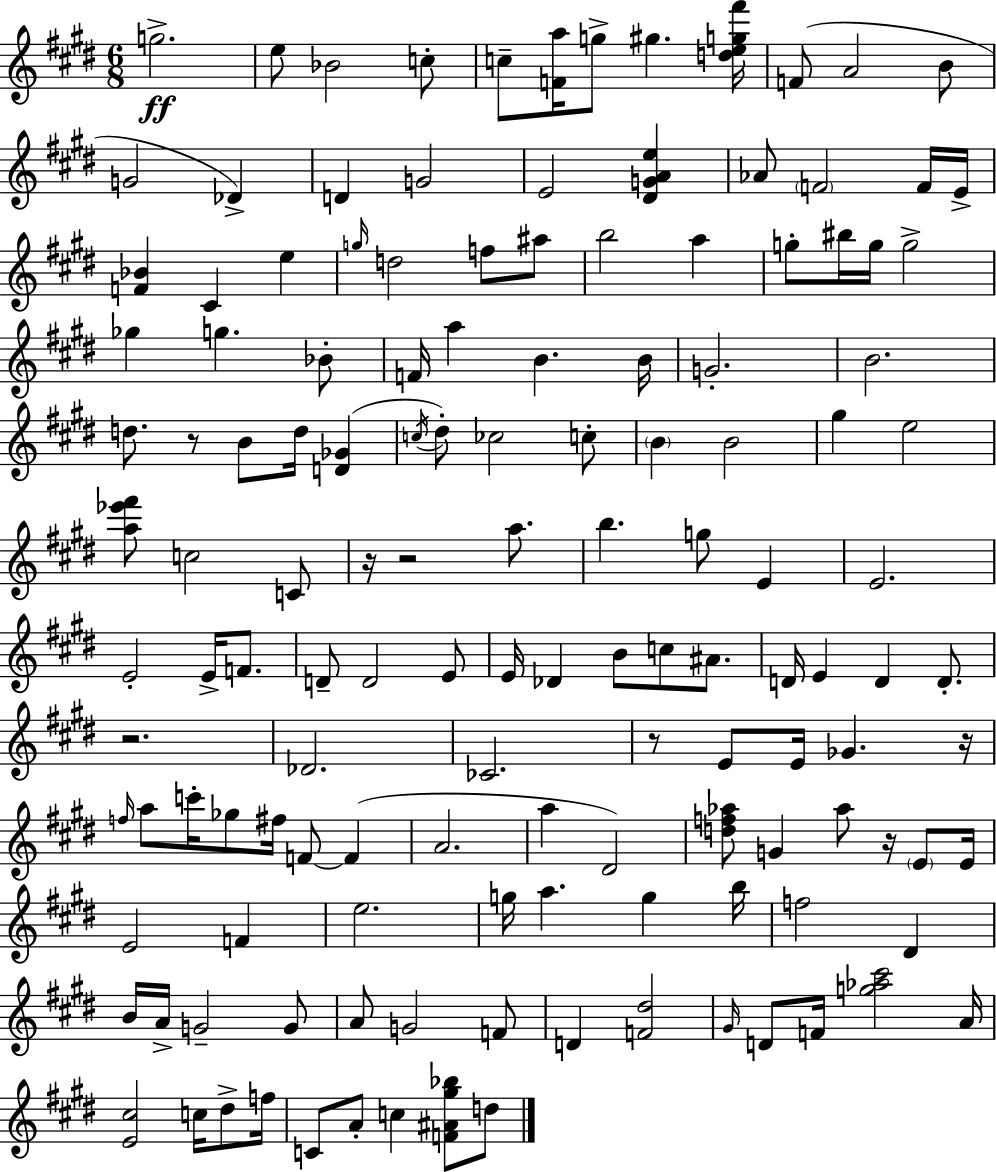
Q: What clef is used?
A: treble